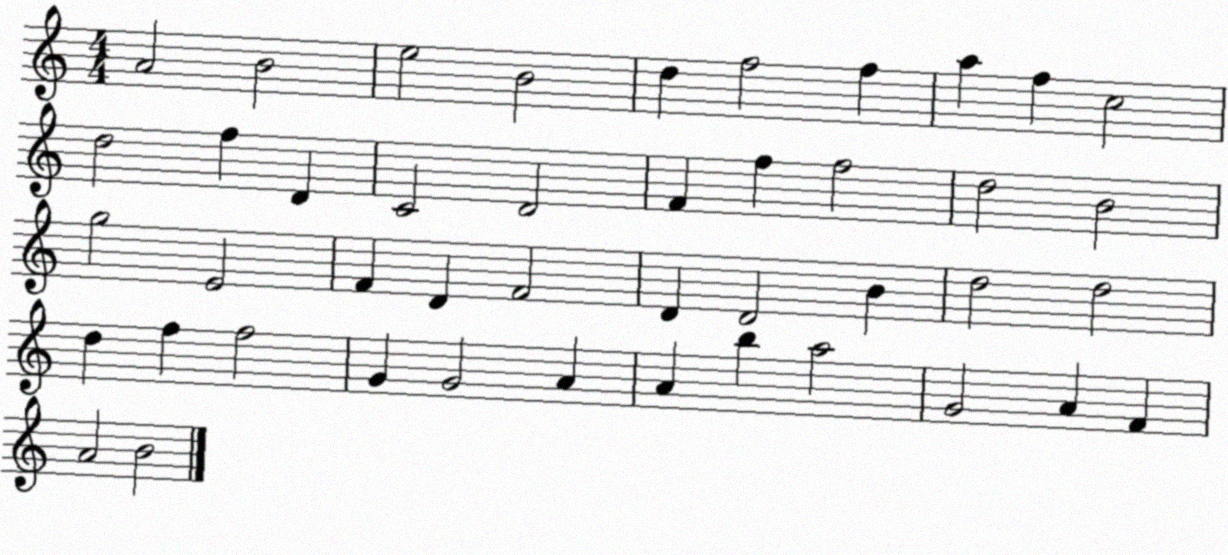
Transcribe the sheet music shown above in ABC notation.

X:1
T:
M:4/4
L:1/8
K:C
A4 B4 | e4 B4 | d2 f4 f2 | a2 f2 c4 |
d4 f2 D2 | C4 D4 | F2 f2 f4 | d4 B4 |
g4 E4 | F2 D2 F4 | D2 D4 B2 | d4 d4 |
d2 f2 f4 | G2 G4 A2 | A2 b2 a4 | G4 A2 F2 |
A4 B4 |]